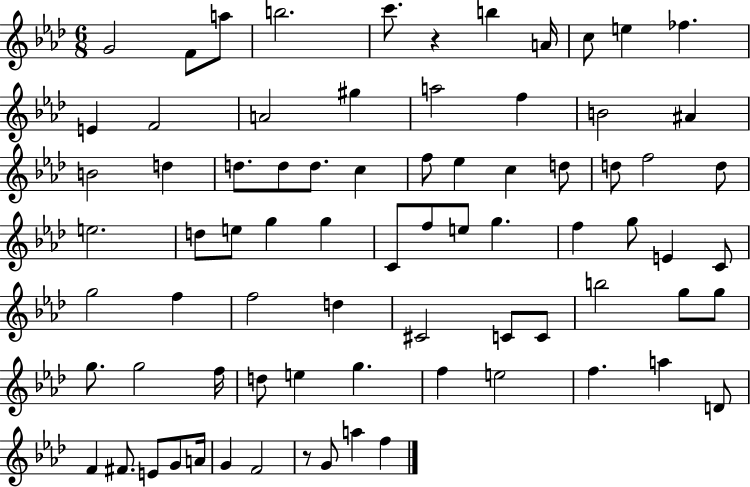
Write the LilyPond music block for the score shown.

{
  \clef treble
  \numericTimeSignature
  \time 6/8
  \key aes \major
  g'2 f'8 a''8 | b''2. | c'''8. r4 b''4 a'16 | c''8 e''4 fes''4. | \break e'4 f'2 | a'2 gis''4 | a''2 f''4 | b'2 ais'4 | \break b'2 d''4 | d''8. d''8 d''8. c''4 | f''8 ees''4 c''4 d''8 | d''8 f''2 d''8 | \break e''2. | d''8 e''8 g''4 g''4 | c'8 f''8 e''8 g''4. | f''4 g''8 e'4 c'8 | \break g''2 f''4 | f''2 d''4 | cis'2 c'8 c'8 | b''2 g''8 g''8 | \break g''8. g''2 f''16 | d''8 e''4 g''4. | f''4 e''2 | f''4. a''4 d'8 | \break f'4 fis'8. e'8 g'8 a'16 | g'4 f'2 | r8 g'8 a''4 f''4 | \bar "|."
}